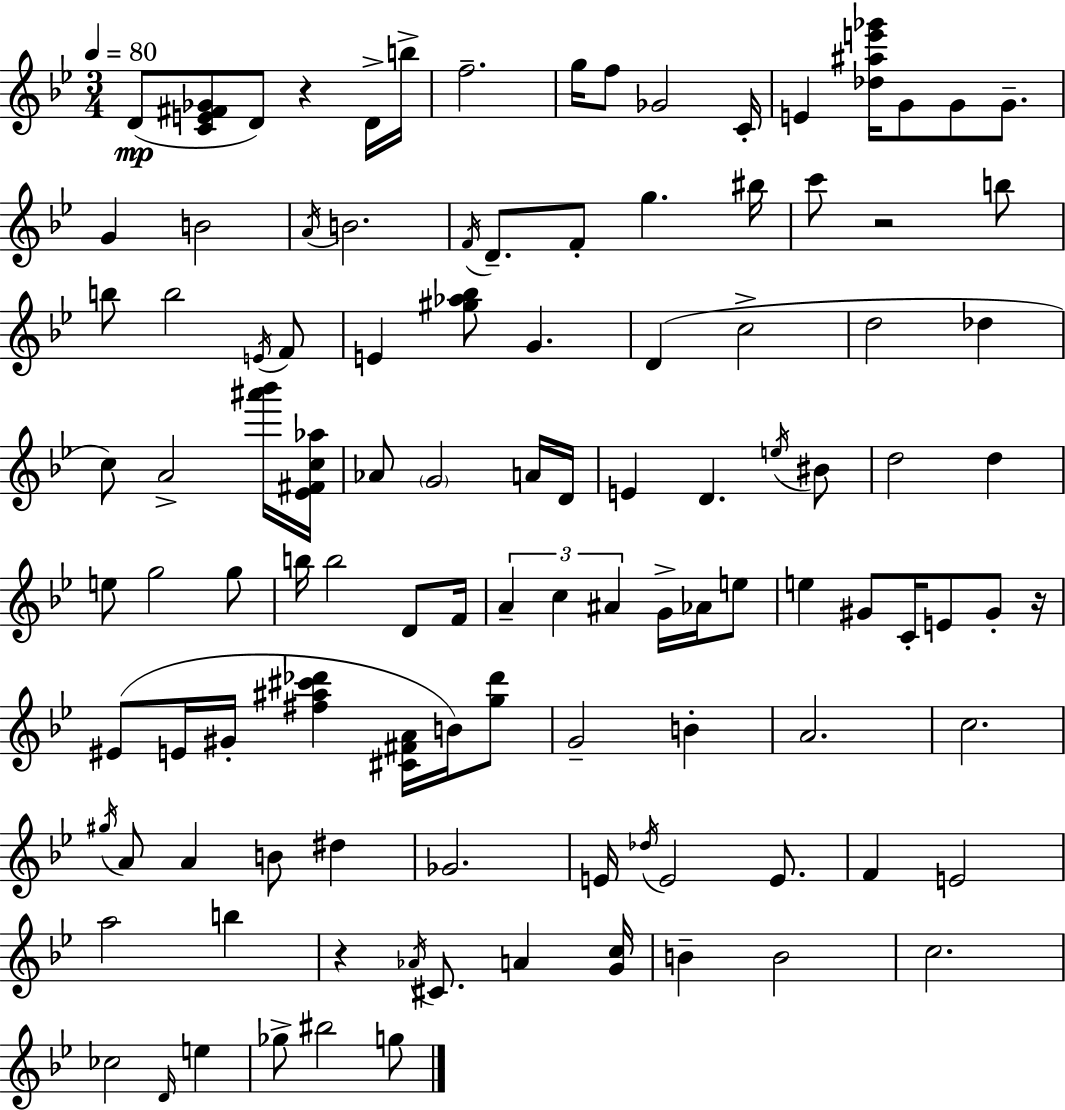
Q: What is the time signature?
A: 3/4